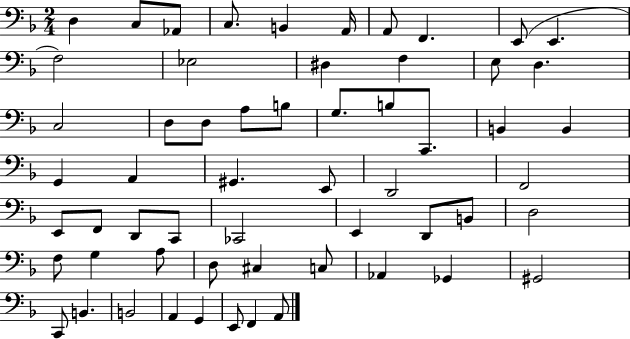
{
  \clef bass
  \numericTimeSignature
  \time 2/4
  \key f \major
  d4 c8 aes,8 | c8. b,4 a,16 | a,8 f,4. | e,8( e,4. | \break f2) | ees2 | dis4 f4 | e8 d4. | \break c2 | d8 d8 a8 b8 | g8. b8 c,8. | b,4 b,4 | \break g,4 a,4 | gis,4. e,8 | d,2 | f,2 | \break e,8 f,8 d,8 c,8 | ces,2 | e,4 d,8 b,8 | d2 | \break f8 g4 a8 | d8 cis4 c8 | aes,4 ges,4 | gis,2 | \break c,8 b,4. | b,2 | a,4 g,4 | e,8 f,4 a,8 | \break \bar "|."
}